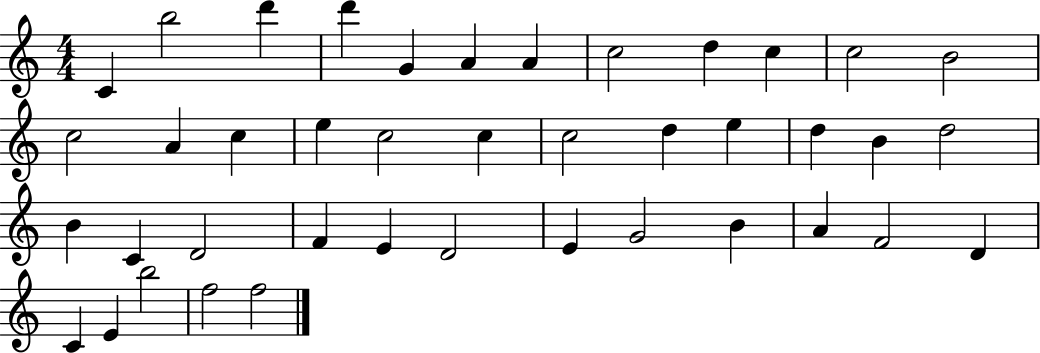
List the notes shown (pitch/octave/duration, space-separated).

C4/q B5/h D6/q D6/q G4/q A4/q A4/q C5/h D5/q C5/q C5/h B4/h C5/h A4/q C5/q E5/q C5/h C5/q C5/h D5/q E5/q D5/q B4/q D5/h B4/q C4/q D4/h F4/q E4/q D4/h E4/q G4/h B4/q A4/q F4/h D4/q C4/q E4/q B5/h F5/h F5/h